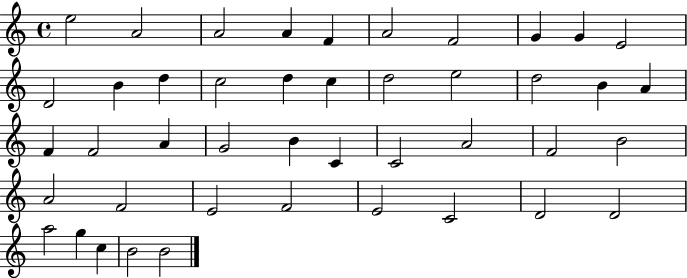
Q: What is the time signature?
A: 4/4